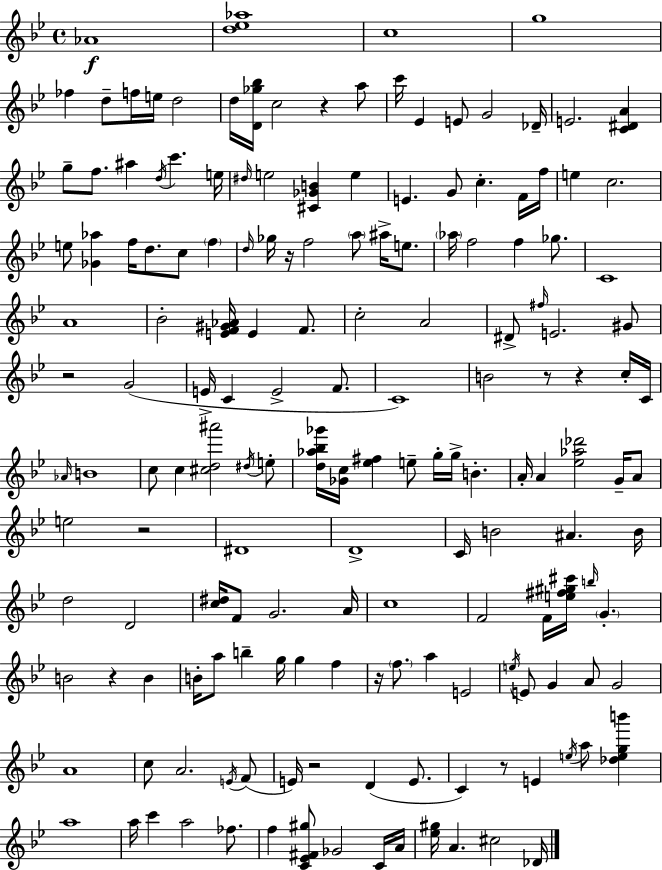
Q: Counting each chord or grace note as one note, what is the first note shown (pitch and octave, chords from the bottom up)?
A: Ab4